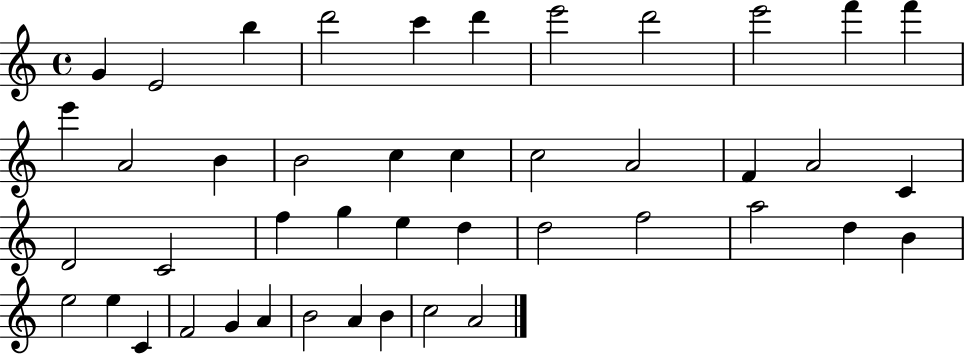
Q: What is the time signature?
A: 4/4